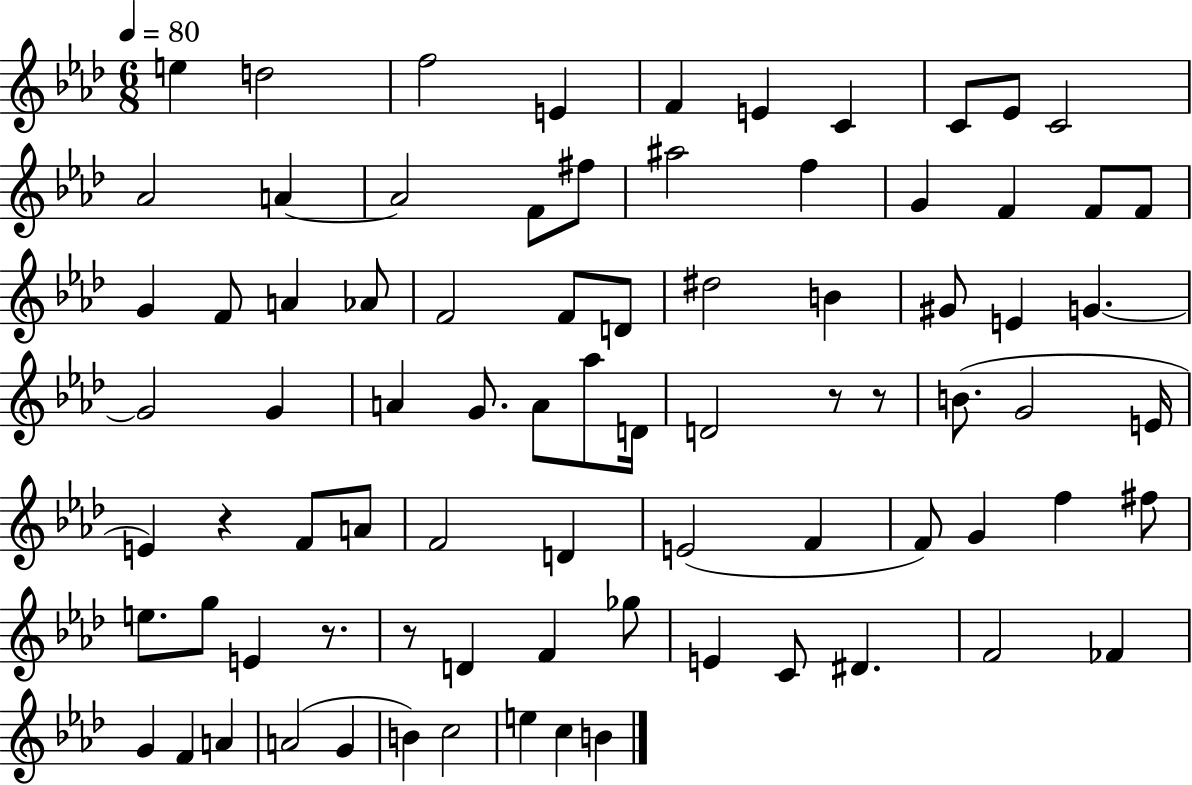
{
  \clef treble
  \numericTimeSignature
  \time 6/8
  \key aes \major
  \tempo 4 = 80
  e''4 d''2 | f''2 e'4 | f'4 e'4 c'4 | c'8 ees'8 c'2 | \break aes'2 a'4~ | a'2 f'8 fis''8 | ais''2 f''4 | g'4 f'4 f'8 f'8 | \break g'4 f'8 a'4 aes'8 | f'2 f'8 d'8 | dis''2 b'4 | gis'8 e'4 g'4.~ | \break g'2 g'4 | a'4 g'8. a'8 aes''8 d'16 | d'2 r8 r8 | b'8.( g'2 e'16 | \break e'4) r4 f'8 a'8 | f'2 d'4 | e'2( f'4 | f'8) g'4 f''4 fis''8 | \break e''8. g''8 e'4 r8. | r8 d'4 f'4 ges''8 | e'4 c'8 dis'4. | f'2 fes'4 | \break g'4 f'4 a'4 | a'2( g'4 | b'4) c''2 | e''4 c''4 b'4 | \break \bar "|."
}